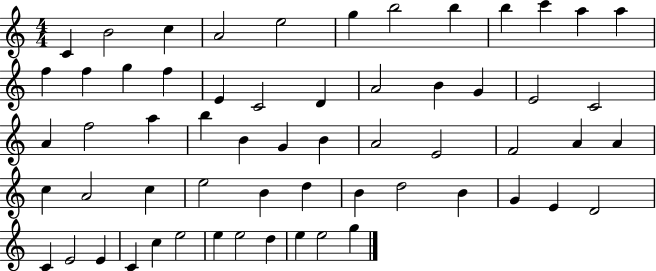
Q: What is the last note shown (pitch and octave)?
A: G5